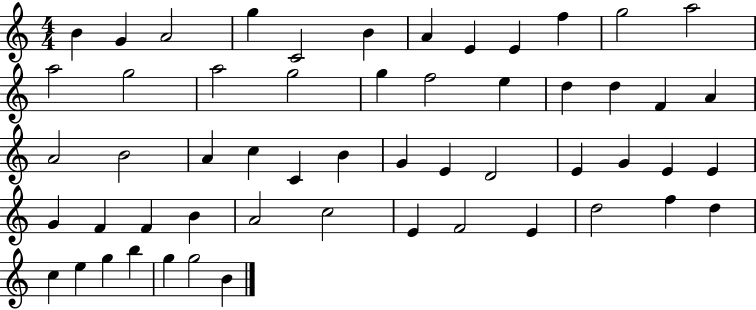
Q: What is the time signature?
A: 4/4